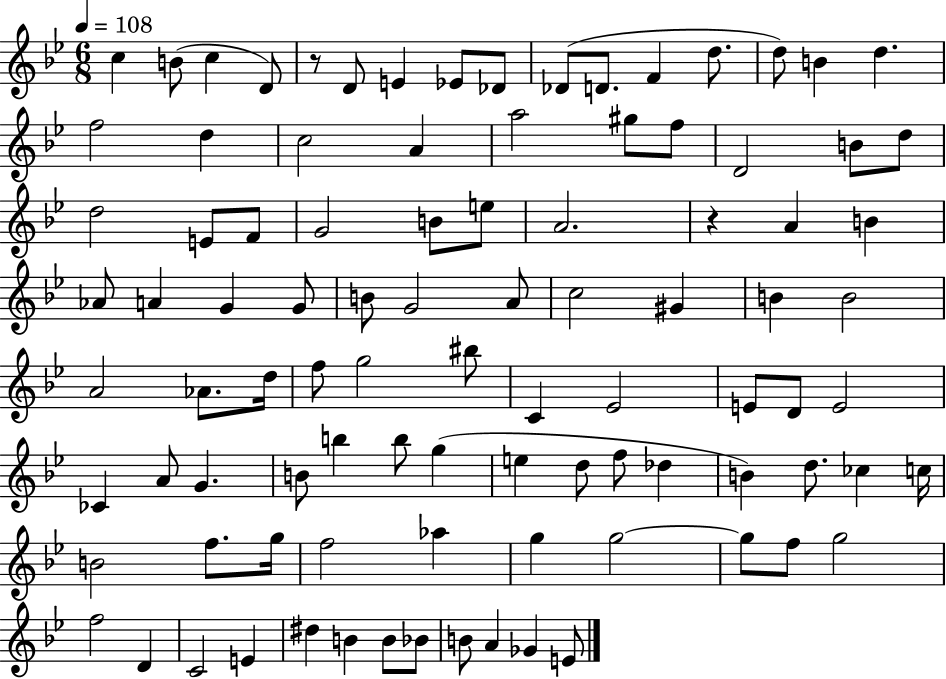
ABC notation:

X:1
T:
M:6/8
L:1/8
Q:1/4=108
K:Bb
c2 (=B c2 D) | z D =E2 _E _D | (_D =D3/2 F2 =d3/2 | d) =B2 d3 |
f4 d2 | c4 A2 | a4 ^g f | D4 =B d |
d4 =E F | G4 =B =e | A6 | z2 A2 =B2 |
_A =A2 G2 G | =B G4 A | c4 ^G2 | =B2 =B4 |
A4 _A3/2 d/2 | f g4 ^b | C2 E4 | =E D =E4 |
_C2 A G3 | =B =b2 =b (g2 | =e2 d f _d2 | =B2) d3/2 _c2 =c/2 |
=B4 f3/2 g/2 | f4 _a2 | g2 g4- | g f g4 |
f4 D2 | C4 =E2 | ^d2 =B2 =B _B | =B A2 _G2 =E |]